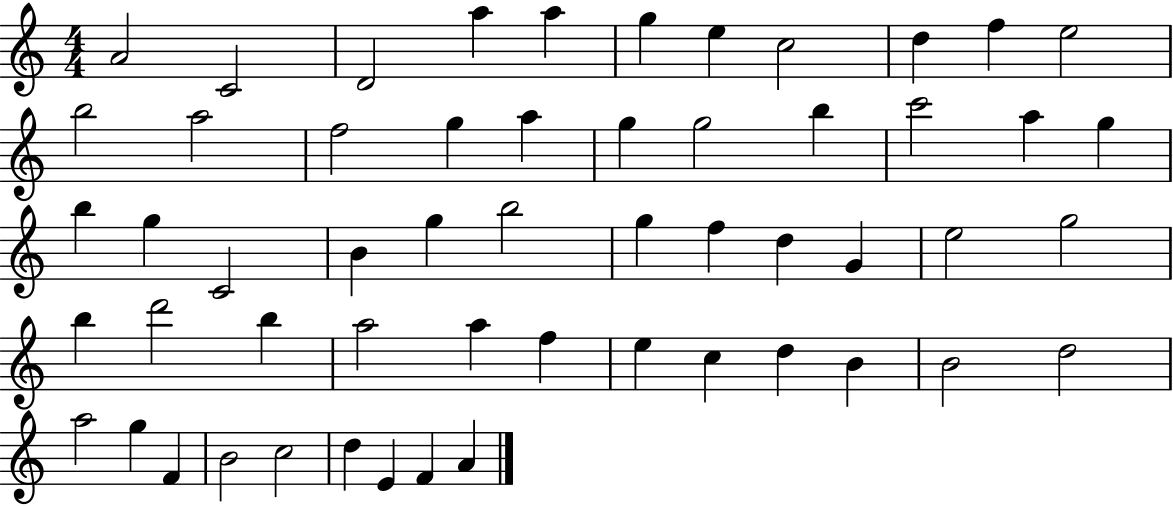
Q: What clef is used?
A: treble